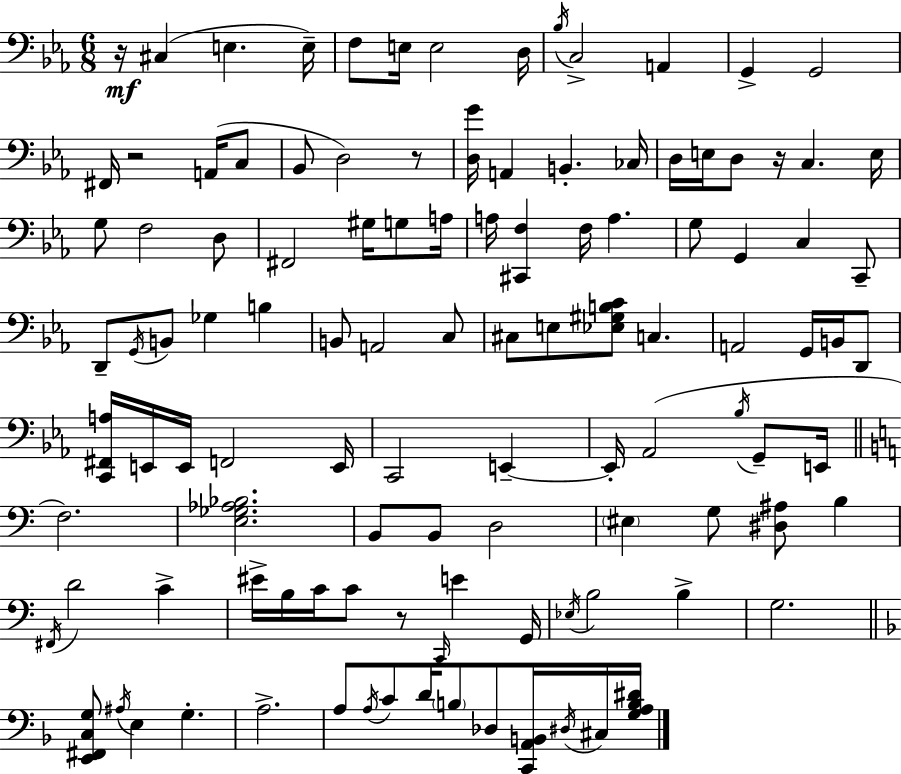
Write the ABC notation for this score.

X:1
T:
M:6/8
L:1/8
K:Cm clef=bass
!mf!z/2 (^C,2 =E,3 !tenuto!=E,/2) | F, =E,/2 =E,4 D,/2 | {/B,/2} !accent!C,4 =A,,2 | !accent!G,,2 G,,4 |
^F,,/2 z4 (=A,,/2 C, | B,, D,4) z | [D,G]/2 =A,,2 .=B,,3 _C,/2 | D,/2 =E,/2 D, z/2 C,3 =E,/2 |
G, F,4 D, | ^F,,4 ^G,/2 =G, =A,/2 | =A,/2 [^C,,F,]2 F,/2 =A,3 | G, G,,2 C,2 !tenuto!C,, |
!tenuto!D,, {/G,,/2} =B,, _G,2 =B,2 | =B,, =A,,4 C, | ^C, =E, [_E,^G,=B,=C] =C,3 | =A,,4 G,,/2 =B,,/2 D,, |
[C,,^F,,=A,]/2 =E,,/2 =E,,/2 =F,,4 =E,,/2 | C,,4 !tenuto!=E,,2- | .=E,,/2 (A,,4 {/B,/2} !tenuto!G,, =E,,/2 ||
K:C clef=bass
F,6) | [E,_G,_A,_B,]6 | B,, B,, D,4 | ^E,2 G, [^D,^A,] B,2 |
{/^F,,/2} D4 !accent!C2 | !accent!^E/2 B,/2 C/2 C z {C,,/2} =E2 G,,/2 | {/_E,/2} B,4 !accent!B,2 | G,6 ||
K:F clef=bass
[E,,^F,,C,G,] {/^A,/2} E,2 .G,3 | !accent!A,6 | A, {/A,/2} C D/2 =B, _D, [C,,A,,=B,,]/2 {/^D,/2} ^C,/2 [G,A,=B,^D]/2 |]